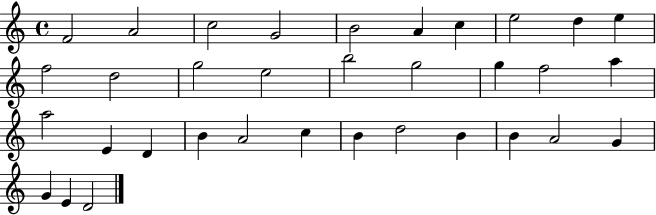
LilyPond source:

{
  \clef treble
  \time 4/4
  \defaultTimeSignature
  \key c \major
  f'2 a'2 | c''2 g'2 | b'2 a'4 c''4 | e''2 d''4 e''4 | \break f''2 d''2 | g''2 e''2 | b''2 g''2 | g''4 f''2 a''4 | \break a''2 e'4 d'4 | b'4 a'2 c''4 | b'4 d''2 b'4 | b'4 a'2 g'4 | \break g'4 e'4 d'2 | \bar "|."
}